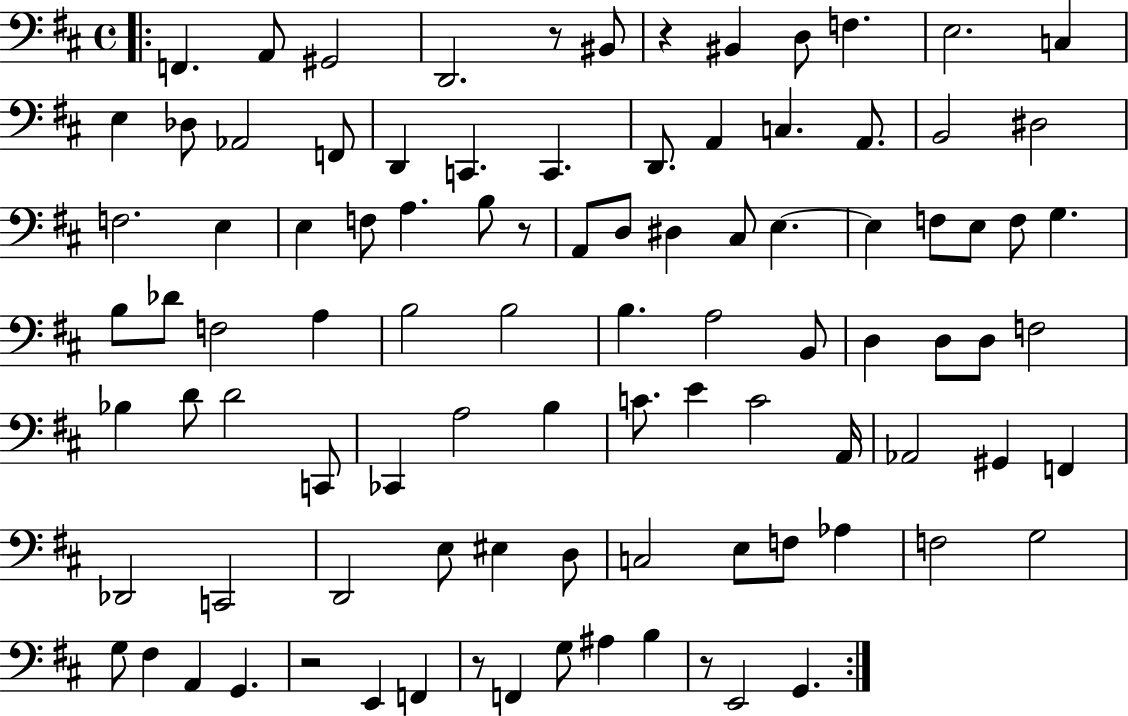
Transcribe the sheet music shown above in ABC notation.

X:1
T:
M:C
L:1/8
K:D clef=bass
|: =F,,3 A,, ^G,,4 | D,,6 z ^B,, | z2 ^B,,2 D, =F,3 | E,6 =C,2 |
E,2 _D, _A,,4 =F,, | D,,2 =C,,3 =C,,3 | D,,3/2 A,,2 =C,3 A,,3/2 | B,,4 ^D,4 |
=F,6 E,2 | E,2 =F, A,3 B, z | A,, D, ^D,2 C, E,3- | E,2 =F, E, =F, G,3 |
B, _D =F,4 A,2 | B,4 B,4 | B,3 A,4 B,, | D,2 D, D, =F,4 |
_B,2 D D4 =C,, | _C,,2 A,4 B,2 | =C3/2 E2 =C4 A,,/2 | _A,,4 ^G,,2 =F,,2 |
_D,,4 =C,,4 | D,,4 E, ^E,2 D, | =C,4 E, =F, _A,2 | =F,4 G,4 |
G, F,2 A,,2 G,,3 | z4 E,,2 =F,,2 | z =F,,2 G, ^A,2 B,2 | z E,,4 G,,3 :|